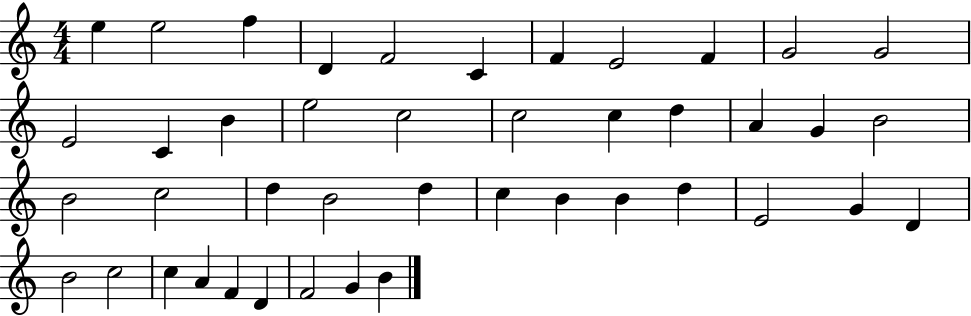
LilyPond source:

{
  \clef treble
  \numericTimeSignature
  \time 4/4
  \key c \major
  e''4 e''2 f''4 | d'4 f'2 c'4 | f'4 e'2 f'4 | g'2 g'2 | \break e'2 c'4 b'4 | e''2 c''2 | c''2 c''4 d''4 | a'4 g'4 b'2 | \break b'2 c''2 | d''4 b'2 d''4 | c''4 b'4 b'4 d''4 | e'2 g'4 d'4 | \break b'2 c''2 | c''4 a'4 f'4 d'4 | f'2 g'4 b'4 | \bar "|."
}